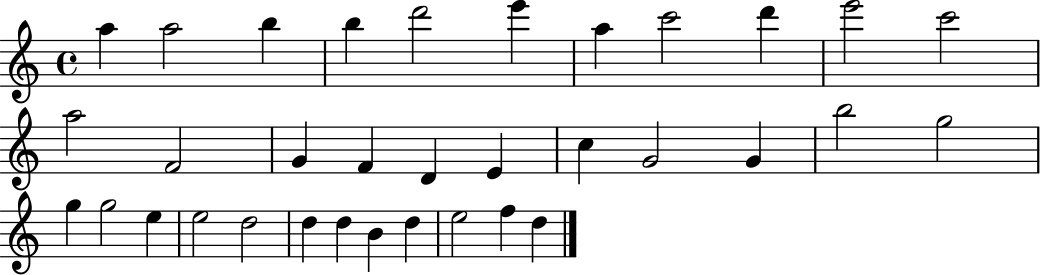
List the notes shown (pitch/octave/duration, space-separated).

A5/q A5/h B5/q B5/q D6/h E6/q A5/q C6/h D6/q E6/h C6/h A5/h F4/h G4/q F4/q D4/q E4/q C5/q G4/h G4/q B5/h G5/h G5/q G5/h E5/q E5/h D5/h D5/q D5/q B4/q D5/q E5/h F5/q D5/q